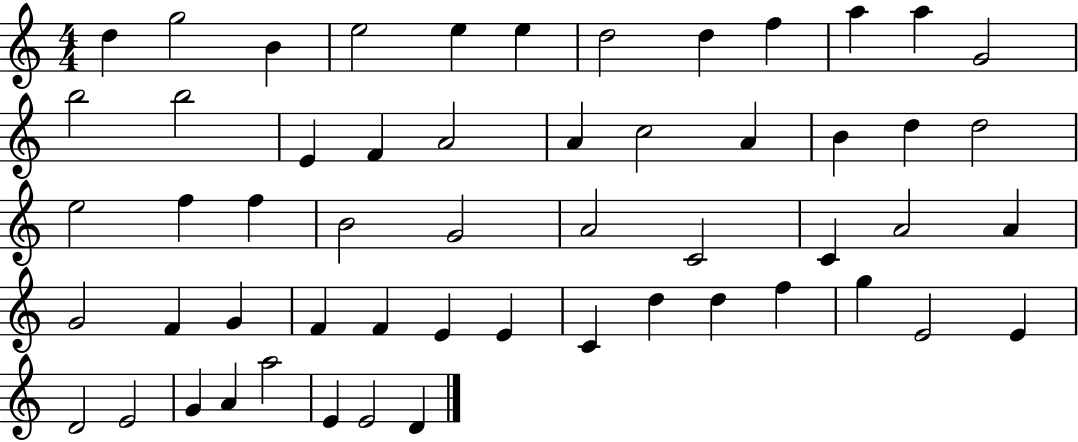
{
  \clef treble
  \numericTimeSignature
  \time 4/4
  \key c \major
  d''4 g''2 b'4 | e''2 e''4 e''4 | d''2 d''4 f''4 | a''4 a''4 g'2 | \break b''2 b''2 | e'4 f'4 a'2 | a'4 c''2 a'4 | b'4 d''4 d''2 | \break e''2 f''4 f''4 | b'2 g'2 | a'2 c'2 | c'4 a'2 a'4 | \break g'2 f'4 g'4 | f'4 f'4 e'4 e'4 | c'4 d''4 d''4 f''4 | g''4 e'2 e'4 | \break d'2 e'2 | g'4 a'4 a''2 | e'4 e'2 d'4 | \bar "|."
}